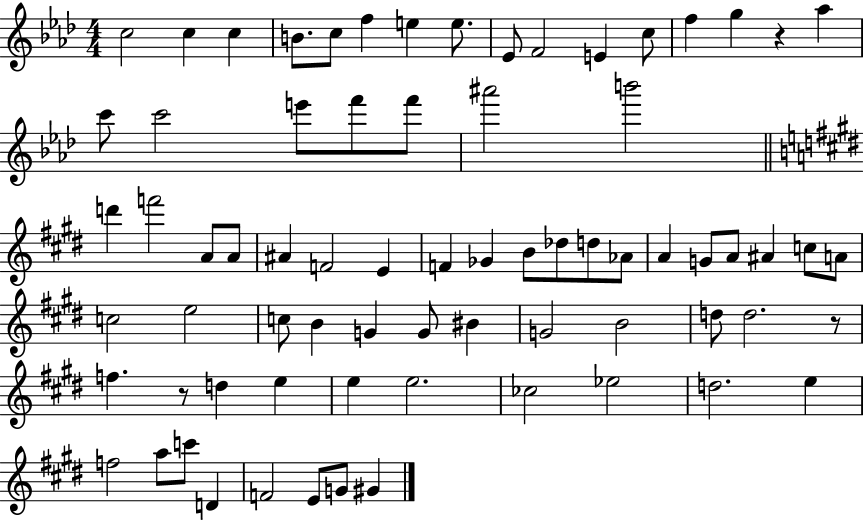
{
  \clef treble
  \numericTimeSignature
  \time 4/4
  \key aes \major
  c''2 c''4 c''4 | b'8. c''8 f''4 e''4 e''8. | ees'8 f'2 e'4 c''8 | f''4 g''4 r4 aes''4 | \break c'''8 c'''2 e'''8 f'''8 f'''8 | ais'''2 b'''2 | \bar "||" \break \key e \major d'''4 f'''2 a'8 a'8 | ais'4 f'2 e'4 | f'4 ges'4 b'8 des''8 d''8 aes'8 | a'4 g'8 a'8 ais'4 c''8 a'8 | \break c''2 e''2 | c''8 b'4 g'4 g'8 bis'4 | g'2 b'2 | d''8 d''2. r8 | \break f''4. r8 d''4 e''4 | e''4 e''2. | ces''2 ees''2 | d''2. e''4 | \break f''2 a''8 c'''8 d'4 | f'2 e'8 g'8 gis'4 | \bar "|."
}